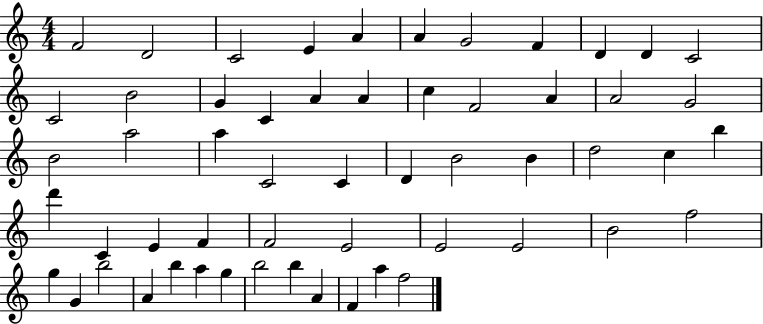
{
  \clef treble
  \numericTimeSignature
  \time 4/4
  \key c \major
  f'2 d'2 | c'2 e'4 a'4 | a'4 g'2 f'4 | d'4 d'4 c'2 | \break c'2 b'2 | g'4 c'4 a'4 a'4 | c''4 f'2 a'4 | a'2 g'2 | \break b'2 a''2 | a''4 c'2 c'4 | d'4 b'2 b'4 | d''2 c''4 b''4 | \break d'''4 c'4 e'4 f'4 | f'2 e'2 | e'2 e'2 | b'2 f''2 | \break g''4 g'4 b''2 | a'4 b''4 a''4 g''4 | b''2 b''4 a'4 | f'4 a''4 f''2 | \break \bar "|."
}